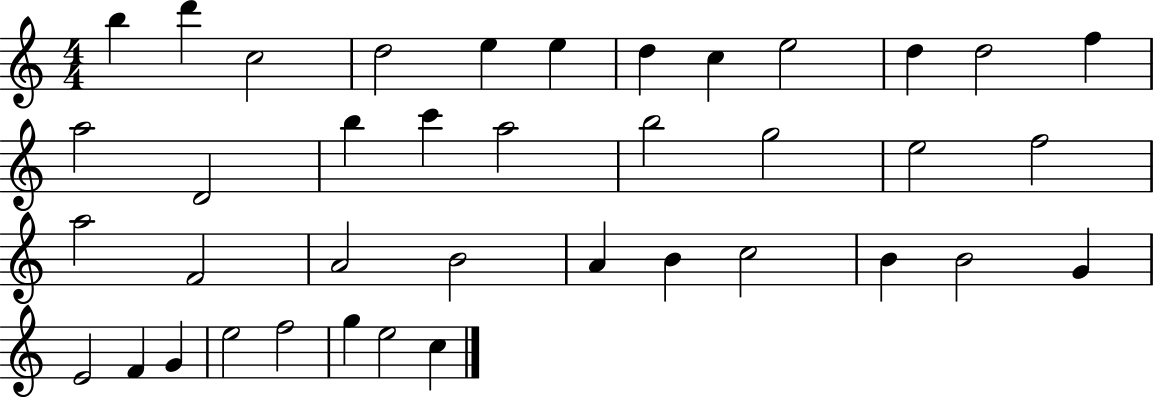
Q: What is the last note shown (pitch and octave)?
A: C5